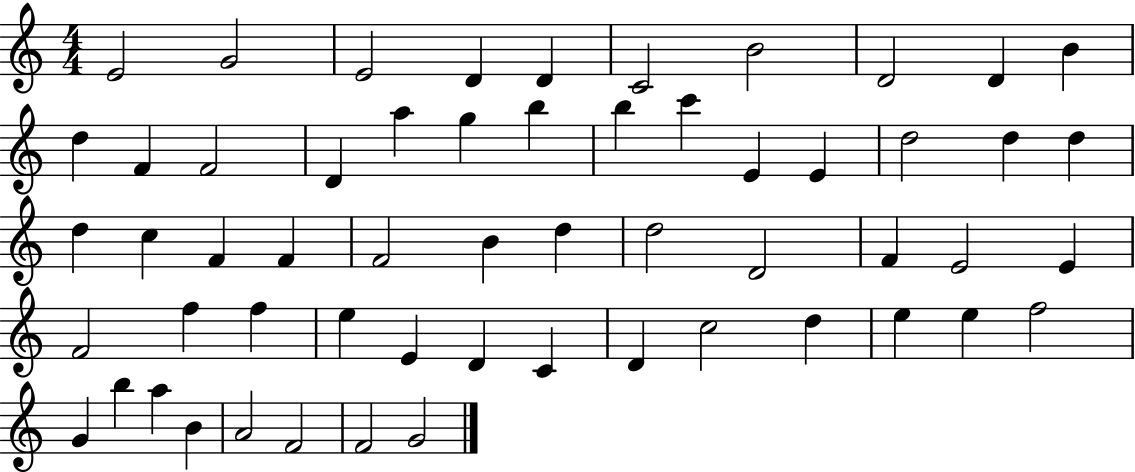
X:1
T:
M:4/4
L:1/8
K:C
E4 G4 | E4 D2 D2 | C4 B4 | D4 D2 B2 |
d2 F2 F4 | D2 a2 g2 b2 | b2 c'2 E2 E2 | d4 d2 d2 |
d2 c2 F2 F2 | F4 B2 d2 | d4 D4 | F2 E4 E2 |
F4 f2 f2 | e2 E2 D2 C2 | D2 c4 d2 | e2 e2 f4 |
G2 b2 a2 B2 | A4 F4 | F4 G4 |]